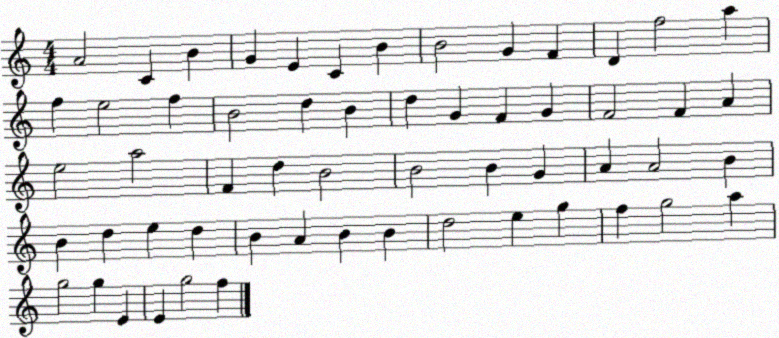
X:1
T:
M:4/4
L:1/8
K:C
A4 C2 B2 | G2 E2 C2 B2 | B4 G2 F2 | D2 f4 a2 |
f2 e4 f2 | B4 d2 B2 | d2 G2 F2 G2 | F4 F2 A2 |
e4 a4 | F2 d2 B4 | B4 B2 G2 | A2 A4 B2 |
B2 d2 e2 d2 | B2 A2 B2 B2 | d4 e2 g2 | f2 g4 a2 |
g4 g2 E2 | E2 g4 f2 |]